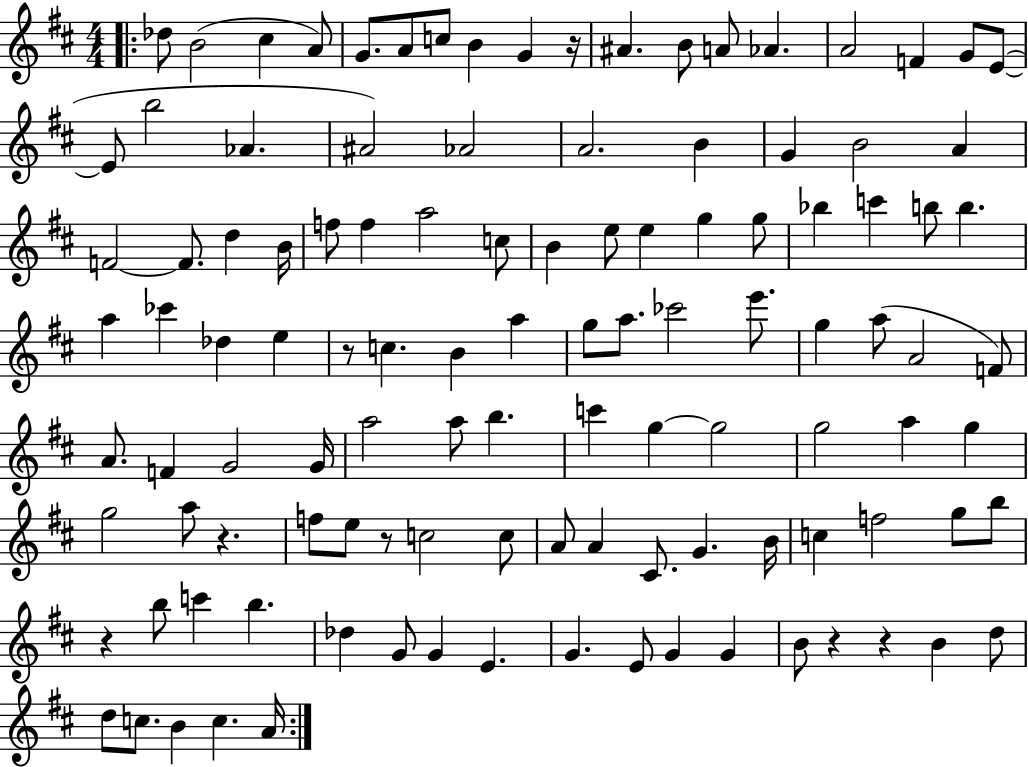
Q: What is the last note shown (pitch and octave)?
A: A4